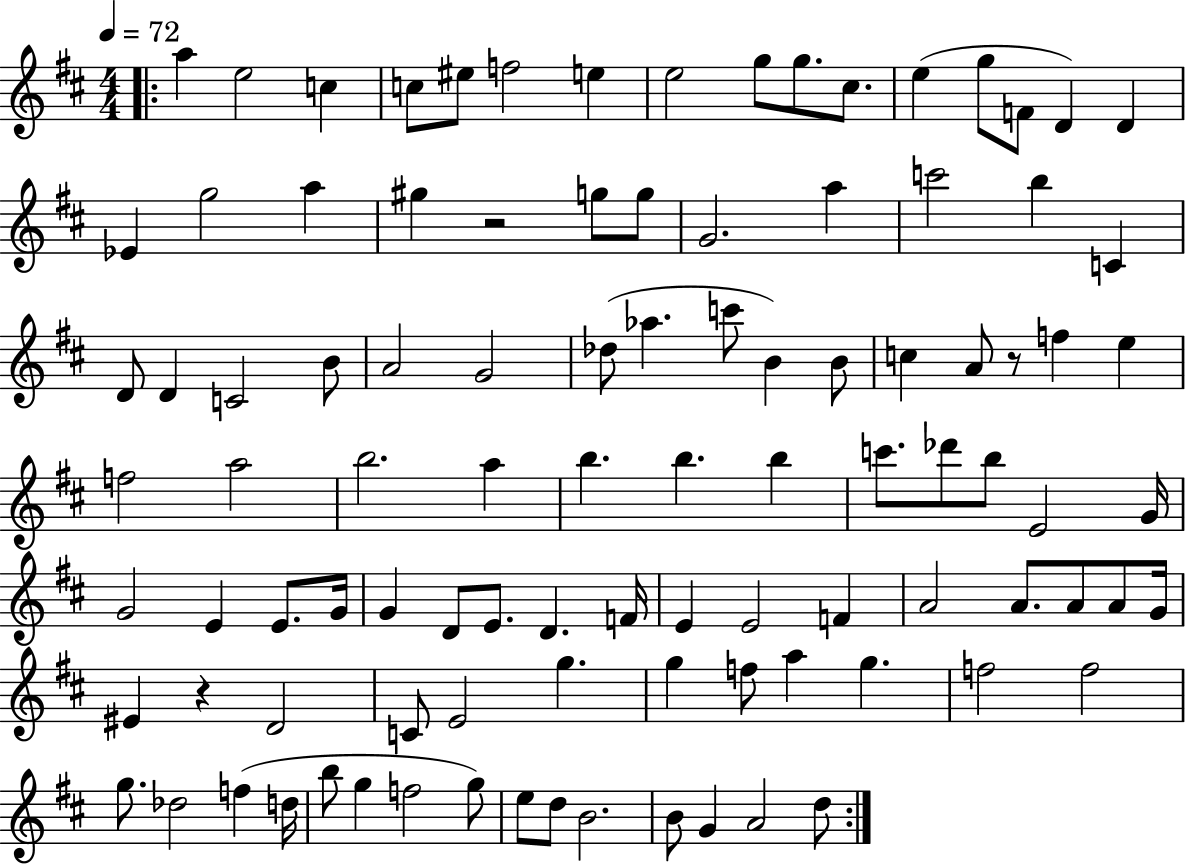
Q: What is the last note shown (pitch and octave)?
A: D5